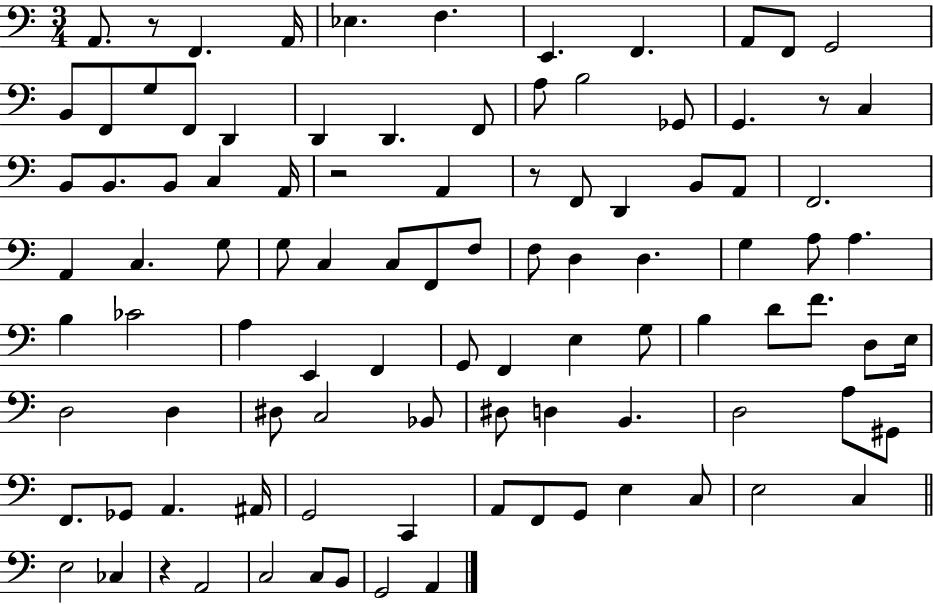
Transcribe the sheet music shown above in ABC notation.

X:1
T:
M:3/4
L:1/8
K:C clef=bass
A,,3/2 z F,,3 A,,/2 | _E,3 F,3 | E,,3 F,,3 | A,, F,, G,,4 |
B,, F,, G, F,, D,,2 | D,,2 D,,3 F,, | A, B,4 _G,, | G,,3 z C,2 |
B,, B,,3/2 B,, C,2 A,,/2 | z4 A,,2 | z F,, D,,2 B,, A,, | F,,6 |
A,,2 C,3 G, | G, C,2 C, F,, F, | F, D,2 D,3 | G,2 A, A,3 |
B,2 _C4 | A,2 E,,2 F,,2 | G,, F,,2 E,2 G, | B,2 D F3/2 D, E,/2 |
D,4 D,2 | ^D, C,4 _B,, | ^D, =D,2 B,,3 | D,4 A, ^G,, |
F,,3/2 _G,, A,,3 ^A,,/2 | G,,4 C,,2 | A,, F,, G,, E,2 C, | E,4 C,2 ||
K:C clef=bass
E,4 _C,2 | z2 A,,4 | C,4 C, B,, | G,,4 A,,2 |]